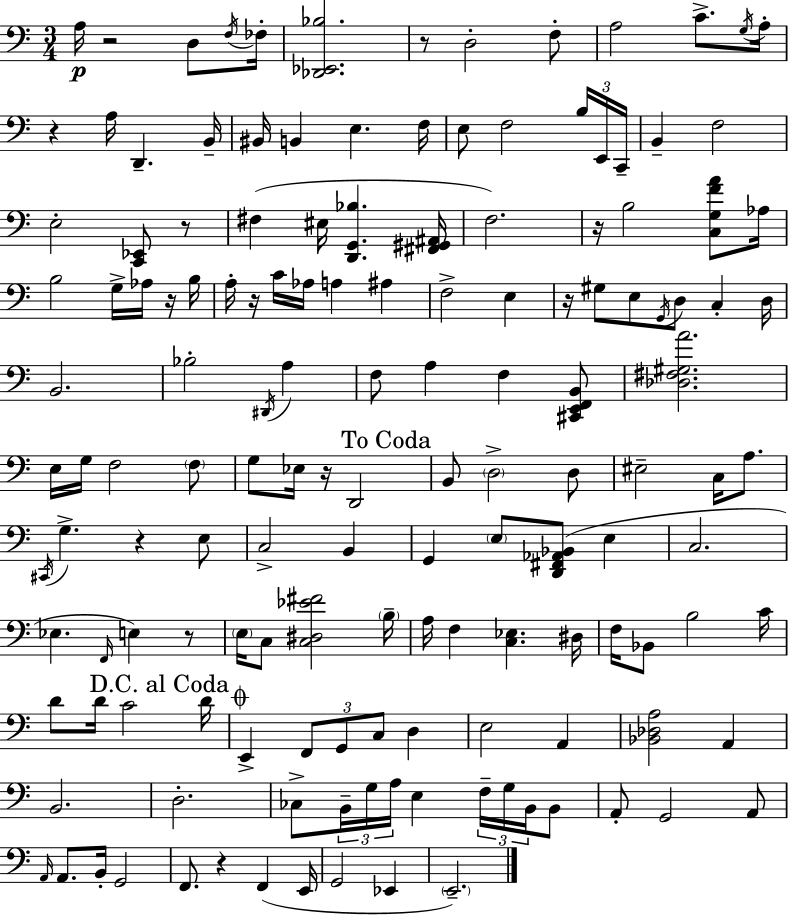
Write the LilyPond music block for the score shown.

{
  \clef bass
  \numericTimeSignature
  \time 3/4
  \key c \major
  a16\p r2 d8 \acciaccatura { f16 } fes16-. | <des, ees, bes>2. | r8 d2-. f8-. | a2 c'8.-> \acciaccatura { g16 } a16-. | \break r4 a16 d,4.-- b,16-- | bis,16 b,4 e4. f16 | e8 f2 \tuplet 3/2 { b16 e,16 c,16-- } | b,4-- f2 | \break e2-. <c, ees,>8 r8 | fis4( eis16 <d, g, bes>4. <fis, gis, ais,>16 | f2.) | r16 b2 <c g f' a'>8 aes16 | \break b2 g16-> aes16 r16 b16 | a16-. r16 c'16 aes16 a4 ais4 | f2-> e4 | r16 gis8 e8 \acciaccatura { g,16 } d8 c4-. d16 | \break b,2. | bes2-. \acciaccatura { dis,16 } a4 | f8 a4 f4 <cis, e, f, b,>8 | <des fis gis a'>2. | \break e16 g16 f2 \parenthesize f8 | g8 ees16 r16 d,2 | \once \override Score.RehearsalMark.break-visibility = #begin-of-line-invisible \once \override Score.RehearsalMark.self-alignment-X = #RIGHT \mark "To Coda" b,8 \parenthesize d2-> d8 | eis2-- c16 a8. | \break \acciaccatura { cis,16 } g4.-> r4 e8 | c2-> b,4 | g,4 \parenthesize e8 <d, fis, aes, bes,>8( e4 | c2. | \break ees4. \grace { f,16 } e4) r8 | \parenthesize e16 c8 <c dis ees' fis'>2 \parenthesize b16-- | a16 f4 <c ees>4. dis16 | f16 bes,8 b2 c'16 | \break d'8 d'16 c'2 d'16 | \once \override Score.RehearsalMark.break-visibility = #begin-of-line-invisible \once \override Score.RehearsalMark.self-alignment-X = #RIGHT \mark "D.C. al Coda" <>^\markup { \musicglyph "scripts.coda" } e,4-> \tuplet 3/2 { f,8 g,8 c8 } d4 | e2 a,4 | <bes, des a>2 a,4 | \break b,2. | d2.-. | ces8-> \tuplet 3/2 { b,16-- g16 a16 } e4 \tuplet 3/2 { f16-- g16 b,16 } b,8 | a,8-. g,2 a,8 | \break \grace { a,16 } a,8. b,16-. g,2 | f,8. r4 f,4( e,16 | g,2 ees,4 | \parenthesize e,2.--) | \break \bar "|."
}